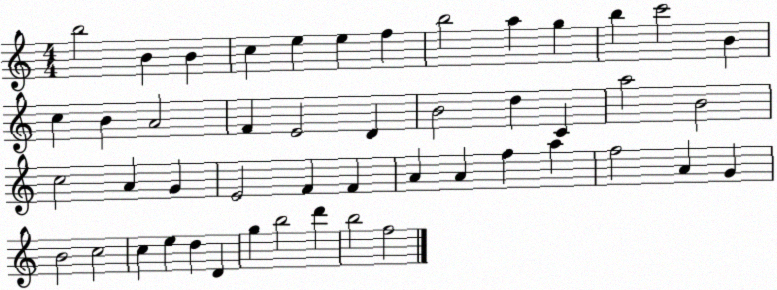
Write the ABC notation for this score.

X:1
T:
M:4/4
L:1/8
K:C
b4 B2 B2 | c2 e2 e2 f2 | b4 a2 g2 | b2 c'4 B2 |
c2 B2 A4 | F2 E4 D2 | B4 d2 C2 | a4 B4 |
c4 A2 G2 | E4 F2 F2 | A2 A2 f2 a2 | f4 A2 G2 |
B4 c4 | c2 e2 d2 D2 | g2 b4 d'2 | b4 f4 |]